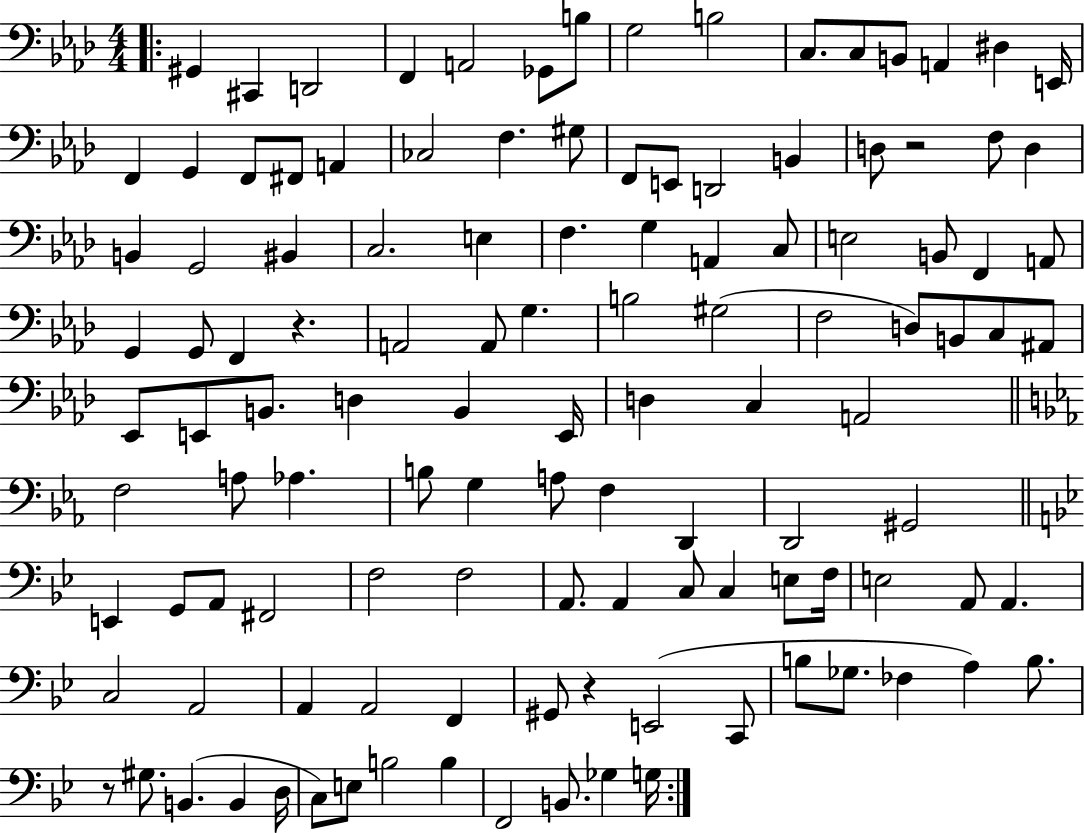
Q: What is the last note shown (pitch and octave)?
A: G3